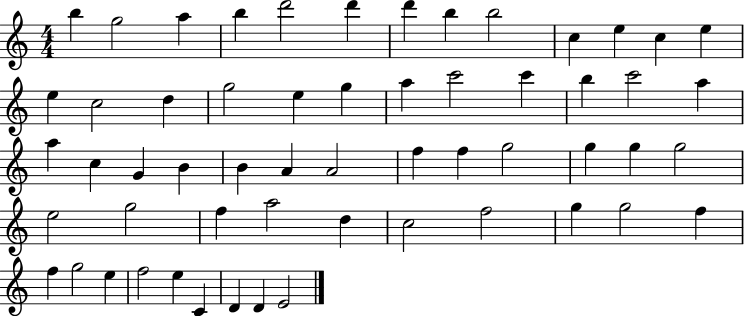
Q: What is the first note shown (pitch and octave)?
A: B5